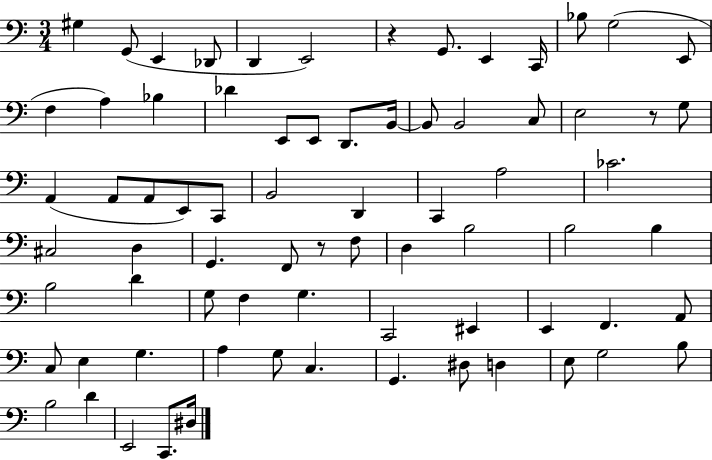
{
  \clef bass
  \numericTimeSignature
  \time 3/4
  \key c \major
  gis4 g,8( e,4 des,8 | d,4 e,2) | r4 g,8. e,4 c,16 | bes8 g2( e,8 | \break f4 a4) bes4 | des'4 e,8 e,8 d,8. b,16~ | b,8 b,2 c8 | e2 r8 g8 | \break a,4( a,8 a,8 e,8) c,8 | b,2 d,4 | c,4 a2 | ces'2. | \break cis2 d4 | g,4. f,8 r8 f8 | d4 b2 | b2 b4 | \break b2 d'4 | g8 f4 g4. | c,2 eis,4 | e,4 f,4. a,8 | \break c8 e4 g4. | a4 g8 c4. | g,4. dis8 d4 | e8 g2 b8 | \break b2 d'4 | e,2 c,8. dis16 | \bar "|."
}